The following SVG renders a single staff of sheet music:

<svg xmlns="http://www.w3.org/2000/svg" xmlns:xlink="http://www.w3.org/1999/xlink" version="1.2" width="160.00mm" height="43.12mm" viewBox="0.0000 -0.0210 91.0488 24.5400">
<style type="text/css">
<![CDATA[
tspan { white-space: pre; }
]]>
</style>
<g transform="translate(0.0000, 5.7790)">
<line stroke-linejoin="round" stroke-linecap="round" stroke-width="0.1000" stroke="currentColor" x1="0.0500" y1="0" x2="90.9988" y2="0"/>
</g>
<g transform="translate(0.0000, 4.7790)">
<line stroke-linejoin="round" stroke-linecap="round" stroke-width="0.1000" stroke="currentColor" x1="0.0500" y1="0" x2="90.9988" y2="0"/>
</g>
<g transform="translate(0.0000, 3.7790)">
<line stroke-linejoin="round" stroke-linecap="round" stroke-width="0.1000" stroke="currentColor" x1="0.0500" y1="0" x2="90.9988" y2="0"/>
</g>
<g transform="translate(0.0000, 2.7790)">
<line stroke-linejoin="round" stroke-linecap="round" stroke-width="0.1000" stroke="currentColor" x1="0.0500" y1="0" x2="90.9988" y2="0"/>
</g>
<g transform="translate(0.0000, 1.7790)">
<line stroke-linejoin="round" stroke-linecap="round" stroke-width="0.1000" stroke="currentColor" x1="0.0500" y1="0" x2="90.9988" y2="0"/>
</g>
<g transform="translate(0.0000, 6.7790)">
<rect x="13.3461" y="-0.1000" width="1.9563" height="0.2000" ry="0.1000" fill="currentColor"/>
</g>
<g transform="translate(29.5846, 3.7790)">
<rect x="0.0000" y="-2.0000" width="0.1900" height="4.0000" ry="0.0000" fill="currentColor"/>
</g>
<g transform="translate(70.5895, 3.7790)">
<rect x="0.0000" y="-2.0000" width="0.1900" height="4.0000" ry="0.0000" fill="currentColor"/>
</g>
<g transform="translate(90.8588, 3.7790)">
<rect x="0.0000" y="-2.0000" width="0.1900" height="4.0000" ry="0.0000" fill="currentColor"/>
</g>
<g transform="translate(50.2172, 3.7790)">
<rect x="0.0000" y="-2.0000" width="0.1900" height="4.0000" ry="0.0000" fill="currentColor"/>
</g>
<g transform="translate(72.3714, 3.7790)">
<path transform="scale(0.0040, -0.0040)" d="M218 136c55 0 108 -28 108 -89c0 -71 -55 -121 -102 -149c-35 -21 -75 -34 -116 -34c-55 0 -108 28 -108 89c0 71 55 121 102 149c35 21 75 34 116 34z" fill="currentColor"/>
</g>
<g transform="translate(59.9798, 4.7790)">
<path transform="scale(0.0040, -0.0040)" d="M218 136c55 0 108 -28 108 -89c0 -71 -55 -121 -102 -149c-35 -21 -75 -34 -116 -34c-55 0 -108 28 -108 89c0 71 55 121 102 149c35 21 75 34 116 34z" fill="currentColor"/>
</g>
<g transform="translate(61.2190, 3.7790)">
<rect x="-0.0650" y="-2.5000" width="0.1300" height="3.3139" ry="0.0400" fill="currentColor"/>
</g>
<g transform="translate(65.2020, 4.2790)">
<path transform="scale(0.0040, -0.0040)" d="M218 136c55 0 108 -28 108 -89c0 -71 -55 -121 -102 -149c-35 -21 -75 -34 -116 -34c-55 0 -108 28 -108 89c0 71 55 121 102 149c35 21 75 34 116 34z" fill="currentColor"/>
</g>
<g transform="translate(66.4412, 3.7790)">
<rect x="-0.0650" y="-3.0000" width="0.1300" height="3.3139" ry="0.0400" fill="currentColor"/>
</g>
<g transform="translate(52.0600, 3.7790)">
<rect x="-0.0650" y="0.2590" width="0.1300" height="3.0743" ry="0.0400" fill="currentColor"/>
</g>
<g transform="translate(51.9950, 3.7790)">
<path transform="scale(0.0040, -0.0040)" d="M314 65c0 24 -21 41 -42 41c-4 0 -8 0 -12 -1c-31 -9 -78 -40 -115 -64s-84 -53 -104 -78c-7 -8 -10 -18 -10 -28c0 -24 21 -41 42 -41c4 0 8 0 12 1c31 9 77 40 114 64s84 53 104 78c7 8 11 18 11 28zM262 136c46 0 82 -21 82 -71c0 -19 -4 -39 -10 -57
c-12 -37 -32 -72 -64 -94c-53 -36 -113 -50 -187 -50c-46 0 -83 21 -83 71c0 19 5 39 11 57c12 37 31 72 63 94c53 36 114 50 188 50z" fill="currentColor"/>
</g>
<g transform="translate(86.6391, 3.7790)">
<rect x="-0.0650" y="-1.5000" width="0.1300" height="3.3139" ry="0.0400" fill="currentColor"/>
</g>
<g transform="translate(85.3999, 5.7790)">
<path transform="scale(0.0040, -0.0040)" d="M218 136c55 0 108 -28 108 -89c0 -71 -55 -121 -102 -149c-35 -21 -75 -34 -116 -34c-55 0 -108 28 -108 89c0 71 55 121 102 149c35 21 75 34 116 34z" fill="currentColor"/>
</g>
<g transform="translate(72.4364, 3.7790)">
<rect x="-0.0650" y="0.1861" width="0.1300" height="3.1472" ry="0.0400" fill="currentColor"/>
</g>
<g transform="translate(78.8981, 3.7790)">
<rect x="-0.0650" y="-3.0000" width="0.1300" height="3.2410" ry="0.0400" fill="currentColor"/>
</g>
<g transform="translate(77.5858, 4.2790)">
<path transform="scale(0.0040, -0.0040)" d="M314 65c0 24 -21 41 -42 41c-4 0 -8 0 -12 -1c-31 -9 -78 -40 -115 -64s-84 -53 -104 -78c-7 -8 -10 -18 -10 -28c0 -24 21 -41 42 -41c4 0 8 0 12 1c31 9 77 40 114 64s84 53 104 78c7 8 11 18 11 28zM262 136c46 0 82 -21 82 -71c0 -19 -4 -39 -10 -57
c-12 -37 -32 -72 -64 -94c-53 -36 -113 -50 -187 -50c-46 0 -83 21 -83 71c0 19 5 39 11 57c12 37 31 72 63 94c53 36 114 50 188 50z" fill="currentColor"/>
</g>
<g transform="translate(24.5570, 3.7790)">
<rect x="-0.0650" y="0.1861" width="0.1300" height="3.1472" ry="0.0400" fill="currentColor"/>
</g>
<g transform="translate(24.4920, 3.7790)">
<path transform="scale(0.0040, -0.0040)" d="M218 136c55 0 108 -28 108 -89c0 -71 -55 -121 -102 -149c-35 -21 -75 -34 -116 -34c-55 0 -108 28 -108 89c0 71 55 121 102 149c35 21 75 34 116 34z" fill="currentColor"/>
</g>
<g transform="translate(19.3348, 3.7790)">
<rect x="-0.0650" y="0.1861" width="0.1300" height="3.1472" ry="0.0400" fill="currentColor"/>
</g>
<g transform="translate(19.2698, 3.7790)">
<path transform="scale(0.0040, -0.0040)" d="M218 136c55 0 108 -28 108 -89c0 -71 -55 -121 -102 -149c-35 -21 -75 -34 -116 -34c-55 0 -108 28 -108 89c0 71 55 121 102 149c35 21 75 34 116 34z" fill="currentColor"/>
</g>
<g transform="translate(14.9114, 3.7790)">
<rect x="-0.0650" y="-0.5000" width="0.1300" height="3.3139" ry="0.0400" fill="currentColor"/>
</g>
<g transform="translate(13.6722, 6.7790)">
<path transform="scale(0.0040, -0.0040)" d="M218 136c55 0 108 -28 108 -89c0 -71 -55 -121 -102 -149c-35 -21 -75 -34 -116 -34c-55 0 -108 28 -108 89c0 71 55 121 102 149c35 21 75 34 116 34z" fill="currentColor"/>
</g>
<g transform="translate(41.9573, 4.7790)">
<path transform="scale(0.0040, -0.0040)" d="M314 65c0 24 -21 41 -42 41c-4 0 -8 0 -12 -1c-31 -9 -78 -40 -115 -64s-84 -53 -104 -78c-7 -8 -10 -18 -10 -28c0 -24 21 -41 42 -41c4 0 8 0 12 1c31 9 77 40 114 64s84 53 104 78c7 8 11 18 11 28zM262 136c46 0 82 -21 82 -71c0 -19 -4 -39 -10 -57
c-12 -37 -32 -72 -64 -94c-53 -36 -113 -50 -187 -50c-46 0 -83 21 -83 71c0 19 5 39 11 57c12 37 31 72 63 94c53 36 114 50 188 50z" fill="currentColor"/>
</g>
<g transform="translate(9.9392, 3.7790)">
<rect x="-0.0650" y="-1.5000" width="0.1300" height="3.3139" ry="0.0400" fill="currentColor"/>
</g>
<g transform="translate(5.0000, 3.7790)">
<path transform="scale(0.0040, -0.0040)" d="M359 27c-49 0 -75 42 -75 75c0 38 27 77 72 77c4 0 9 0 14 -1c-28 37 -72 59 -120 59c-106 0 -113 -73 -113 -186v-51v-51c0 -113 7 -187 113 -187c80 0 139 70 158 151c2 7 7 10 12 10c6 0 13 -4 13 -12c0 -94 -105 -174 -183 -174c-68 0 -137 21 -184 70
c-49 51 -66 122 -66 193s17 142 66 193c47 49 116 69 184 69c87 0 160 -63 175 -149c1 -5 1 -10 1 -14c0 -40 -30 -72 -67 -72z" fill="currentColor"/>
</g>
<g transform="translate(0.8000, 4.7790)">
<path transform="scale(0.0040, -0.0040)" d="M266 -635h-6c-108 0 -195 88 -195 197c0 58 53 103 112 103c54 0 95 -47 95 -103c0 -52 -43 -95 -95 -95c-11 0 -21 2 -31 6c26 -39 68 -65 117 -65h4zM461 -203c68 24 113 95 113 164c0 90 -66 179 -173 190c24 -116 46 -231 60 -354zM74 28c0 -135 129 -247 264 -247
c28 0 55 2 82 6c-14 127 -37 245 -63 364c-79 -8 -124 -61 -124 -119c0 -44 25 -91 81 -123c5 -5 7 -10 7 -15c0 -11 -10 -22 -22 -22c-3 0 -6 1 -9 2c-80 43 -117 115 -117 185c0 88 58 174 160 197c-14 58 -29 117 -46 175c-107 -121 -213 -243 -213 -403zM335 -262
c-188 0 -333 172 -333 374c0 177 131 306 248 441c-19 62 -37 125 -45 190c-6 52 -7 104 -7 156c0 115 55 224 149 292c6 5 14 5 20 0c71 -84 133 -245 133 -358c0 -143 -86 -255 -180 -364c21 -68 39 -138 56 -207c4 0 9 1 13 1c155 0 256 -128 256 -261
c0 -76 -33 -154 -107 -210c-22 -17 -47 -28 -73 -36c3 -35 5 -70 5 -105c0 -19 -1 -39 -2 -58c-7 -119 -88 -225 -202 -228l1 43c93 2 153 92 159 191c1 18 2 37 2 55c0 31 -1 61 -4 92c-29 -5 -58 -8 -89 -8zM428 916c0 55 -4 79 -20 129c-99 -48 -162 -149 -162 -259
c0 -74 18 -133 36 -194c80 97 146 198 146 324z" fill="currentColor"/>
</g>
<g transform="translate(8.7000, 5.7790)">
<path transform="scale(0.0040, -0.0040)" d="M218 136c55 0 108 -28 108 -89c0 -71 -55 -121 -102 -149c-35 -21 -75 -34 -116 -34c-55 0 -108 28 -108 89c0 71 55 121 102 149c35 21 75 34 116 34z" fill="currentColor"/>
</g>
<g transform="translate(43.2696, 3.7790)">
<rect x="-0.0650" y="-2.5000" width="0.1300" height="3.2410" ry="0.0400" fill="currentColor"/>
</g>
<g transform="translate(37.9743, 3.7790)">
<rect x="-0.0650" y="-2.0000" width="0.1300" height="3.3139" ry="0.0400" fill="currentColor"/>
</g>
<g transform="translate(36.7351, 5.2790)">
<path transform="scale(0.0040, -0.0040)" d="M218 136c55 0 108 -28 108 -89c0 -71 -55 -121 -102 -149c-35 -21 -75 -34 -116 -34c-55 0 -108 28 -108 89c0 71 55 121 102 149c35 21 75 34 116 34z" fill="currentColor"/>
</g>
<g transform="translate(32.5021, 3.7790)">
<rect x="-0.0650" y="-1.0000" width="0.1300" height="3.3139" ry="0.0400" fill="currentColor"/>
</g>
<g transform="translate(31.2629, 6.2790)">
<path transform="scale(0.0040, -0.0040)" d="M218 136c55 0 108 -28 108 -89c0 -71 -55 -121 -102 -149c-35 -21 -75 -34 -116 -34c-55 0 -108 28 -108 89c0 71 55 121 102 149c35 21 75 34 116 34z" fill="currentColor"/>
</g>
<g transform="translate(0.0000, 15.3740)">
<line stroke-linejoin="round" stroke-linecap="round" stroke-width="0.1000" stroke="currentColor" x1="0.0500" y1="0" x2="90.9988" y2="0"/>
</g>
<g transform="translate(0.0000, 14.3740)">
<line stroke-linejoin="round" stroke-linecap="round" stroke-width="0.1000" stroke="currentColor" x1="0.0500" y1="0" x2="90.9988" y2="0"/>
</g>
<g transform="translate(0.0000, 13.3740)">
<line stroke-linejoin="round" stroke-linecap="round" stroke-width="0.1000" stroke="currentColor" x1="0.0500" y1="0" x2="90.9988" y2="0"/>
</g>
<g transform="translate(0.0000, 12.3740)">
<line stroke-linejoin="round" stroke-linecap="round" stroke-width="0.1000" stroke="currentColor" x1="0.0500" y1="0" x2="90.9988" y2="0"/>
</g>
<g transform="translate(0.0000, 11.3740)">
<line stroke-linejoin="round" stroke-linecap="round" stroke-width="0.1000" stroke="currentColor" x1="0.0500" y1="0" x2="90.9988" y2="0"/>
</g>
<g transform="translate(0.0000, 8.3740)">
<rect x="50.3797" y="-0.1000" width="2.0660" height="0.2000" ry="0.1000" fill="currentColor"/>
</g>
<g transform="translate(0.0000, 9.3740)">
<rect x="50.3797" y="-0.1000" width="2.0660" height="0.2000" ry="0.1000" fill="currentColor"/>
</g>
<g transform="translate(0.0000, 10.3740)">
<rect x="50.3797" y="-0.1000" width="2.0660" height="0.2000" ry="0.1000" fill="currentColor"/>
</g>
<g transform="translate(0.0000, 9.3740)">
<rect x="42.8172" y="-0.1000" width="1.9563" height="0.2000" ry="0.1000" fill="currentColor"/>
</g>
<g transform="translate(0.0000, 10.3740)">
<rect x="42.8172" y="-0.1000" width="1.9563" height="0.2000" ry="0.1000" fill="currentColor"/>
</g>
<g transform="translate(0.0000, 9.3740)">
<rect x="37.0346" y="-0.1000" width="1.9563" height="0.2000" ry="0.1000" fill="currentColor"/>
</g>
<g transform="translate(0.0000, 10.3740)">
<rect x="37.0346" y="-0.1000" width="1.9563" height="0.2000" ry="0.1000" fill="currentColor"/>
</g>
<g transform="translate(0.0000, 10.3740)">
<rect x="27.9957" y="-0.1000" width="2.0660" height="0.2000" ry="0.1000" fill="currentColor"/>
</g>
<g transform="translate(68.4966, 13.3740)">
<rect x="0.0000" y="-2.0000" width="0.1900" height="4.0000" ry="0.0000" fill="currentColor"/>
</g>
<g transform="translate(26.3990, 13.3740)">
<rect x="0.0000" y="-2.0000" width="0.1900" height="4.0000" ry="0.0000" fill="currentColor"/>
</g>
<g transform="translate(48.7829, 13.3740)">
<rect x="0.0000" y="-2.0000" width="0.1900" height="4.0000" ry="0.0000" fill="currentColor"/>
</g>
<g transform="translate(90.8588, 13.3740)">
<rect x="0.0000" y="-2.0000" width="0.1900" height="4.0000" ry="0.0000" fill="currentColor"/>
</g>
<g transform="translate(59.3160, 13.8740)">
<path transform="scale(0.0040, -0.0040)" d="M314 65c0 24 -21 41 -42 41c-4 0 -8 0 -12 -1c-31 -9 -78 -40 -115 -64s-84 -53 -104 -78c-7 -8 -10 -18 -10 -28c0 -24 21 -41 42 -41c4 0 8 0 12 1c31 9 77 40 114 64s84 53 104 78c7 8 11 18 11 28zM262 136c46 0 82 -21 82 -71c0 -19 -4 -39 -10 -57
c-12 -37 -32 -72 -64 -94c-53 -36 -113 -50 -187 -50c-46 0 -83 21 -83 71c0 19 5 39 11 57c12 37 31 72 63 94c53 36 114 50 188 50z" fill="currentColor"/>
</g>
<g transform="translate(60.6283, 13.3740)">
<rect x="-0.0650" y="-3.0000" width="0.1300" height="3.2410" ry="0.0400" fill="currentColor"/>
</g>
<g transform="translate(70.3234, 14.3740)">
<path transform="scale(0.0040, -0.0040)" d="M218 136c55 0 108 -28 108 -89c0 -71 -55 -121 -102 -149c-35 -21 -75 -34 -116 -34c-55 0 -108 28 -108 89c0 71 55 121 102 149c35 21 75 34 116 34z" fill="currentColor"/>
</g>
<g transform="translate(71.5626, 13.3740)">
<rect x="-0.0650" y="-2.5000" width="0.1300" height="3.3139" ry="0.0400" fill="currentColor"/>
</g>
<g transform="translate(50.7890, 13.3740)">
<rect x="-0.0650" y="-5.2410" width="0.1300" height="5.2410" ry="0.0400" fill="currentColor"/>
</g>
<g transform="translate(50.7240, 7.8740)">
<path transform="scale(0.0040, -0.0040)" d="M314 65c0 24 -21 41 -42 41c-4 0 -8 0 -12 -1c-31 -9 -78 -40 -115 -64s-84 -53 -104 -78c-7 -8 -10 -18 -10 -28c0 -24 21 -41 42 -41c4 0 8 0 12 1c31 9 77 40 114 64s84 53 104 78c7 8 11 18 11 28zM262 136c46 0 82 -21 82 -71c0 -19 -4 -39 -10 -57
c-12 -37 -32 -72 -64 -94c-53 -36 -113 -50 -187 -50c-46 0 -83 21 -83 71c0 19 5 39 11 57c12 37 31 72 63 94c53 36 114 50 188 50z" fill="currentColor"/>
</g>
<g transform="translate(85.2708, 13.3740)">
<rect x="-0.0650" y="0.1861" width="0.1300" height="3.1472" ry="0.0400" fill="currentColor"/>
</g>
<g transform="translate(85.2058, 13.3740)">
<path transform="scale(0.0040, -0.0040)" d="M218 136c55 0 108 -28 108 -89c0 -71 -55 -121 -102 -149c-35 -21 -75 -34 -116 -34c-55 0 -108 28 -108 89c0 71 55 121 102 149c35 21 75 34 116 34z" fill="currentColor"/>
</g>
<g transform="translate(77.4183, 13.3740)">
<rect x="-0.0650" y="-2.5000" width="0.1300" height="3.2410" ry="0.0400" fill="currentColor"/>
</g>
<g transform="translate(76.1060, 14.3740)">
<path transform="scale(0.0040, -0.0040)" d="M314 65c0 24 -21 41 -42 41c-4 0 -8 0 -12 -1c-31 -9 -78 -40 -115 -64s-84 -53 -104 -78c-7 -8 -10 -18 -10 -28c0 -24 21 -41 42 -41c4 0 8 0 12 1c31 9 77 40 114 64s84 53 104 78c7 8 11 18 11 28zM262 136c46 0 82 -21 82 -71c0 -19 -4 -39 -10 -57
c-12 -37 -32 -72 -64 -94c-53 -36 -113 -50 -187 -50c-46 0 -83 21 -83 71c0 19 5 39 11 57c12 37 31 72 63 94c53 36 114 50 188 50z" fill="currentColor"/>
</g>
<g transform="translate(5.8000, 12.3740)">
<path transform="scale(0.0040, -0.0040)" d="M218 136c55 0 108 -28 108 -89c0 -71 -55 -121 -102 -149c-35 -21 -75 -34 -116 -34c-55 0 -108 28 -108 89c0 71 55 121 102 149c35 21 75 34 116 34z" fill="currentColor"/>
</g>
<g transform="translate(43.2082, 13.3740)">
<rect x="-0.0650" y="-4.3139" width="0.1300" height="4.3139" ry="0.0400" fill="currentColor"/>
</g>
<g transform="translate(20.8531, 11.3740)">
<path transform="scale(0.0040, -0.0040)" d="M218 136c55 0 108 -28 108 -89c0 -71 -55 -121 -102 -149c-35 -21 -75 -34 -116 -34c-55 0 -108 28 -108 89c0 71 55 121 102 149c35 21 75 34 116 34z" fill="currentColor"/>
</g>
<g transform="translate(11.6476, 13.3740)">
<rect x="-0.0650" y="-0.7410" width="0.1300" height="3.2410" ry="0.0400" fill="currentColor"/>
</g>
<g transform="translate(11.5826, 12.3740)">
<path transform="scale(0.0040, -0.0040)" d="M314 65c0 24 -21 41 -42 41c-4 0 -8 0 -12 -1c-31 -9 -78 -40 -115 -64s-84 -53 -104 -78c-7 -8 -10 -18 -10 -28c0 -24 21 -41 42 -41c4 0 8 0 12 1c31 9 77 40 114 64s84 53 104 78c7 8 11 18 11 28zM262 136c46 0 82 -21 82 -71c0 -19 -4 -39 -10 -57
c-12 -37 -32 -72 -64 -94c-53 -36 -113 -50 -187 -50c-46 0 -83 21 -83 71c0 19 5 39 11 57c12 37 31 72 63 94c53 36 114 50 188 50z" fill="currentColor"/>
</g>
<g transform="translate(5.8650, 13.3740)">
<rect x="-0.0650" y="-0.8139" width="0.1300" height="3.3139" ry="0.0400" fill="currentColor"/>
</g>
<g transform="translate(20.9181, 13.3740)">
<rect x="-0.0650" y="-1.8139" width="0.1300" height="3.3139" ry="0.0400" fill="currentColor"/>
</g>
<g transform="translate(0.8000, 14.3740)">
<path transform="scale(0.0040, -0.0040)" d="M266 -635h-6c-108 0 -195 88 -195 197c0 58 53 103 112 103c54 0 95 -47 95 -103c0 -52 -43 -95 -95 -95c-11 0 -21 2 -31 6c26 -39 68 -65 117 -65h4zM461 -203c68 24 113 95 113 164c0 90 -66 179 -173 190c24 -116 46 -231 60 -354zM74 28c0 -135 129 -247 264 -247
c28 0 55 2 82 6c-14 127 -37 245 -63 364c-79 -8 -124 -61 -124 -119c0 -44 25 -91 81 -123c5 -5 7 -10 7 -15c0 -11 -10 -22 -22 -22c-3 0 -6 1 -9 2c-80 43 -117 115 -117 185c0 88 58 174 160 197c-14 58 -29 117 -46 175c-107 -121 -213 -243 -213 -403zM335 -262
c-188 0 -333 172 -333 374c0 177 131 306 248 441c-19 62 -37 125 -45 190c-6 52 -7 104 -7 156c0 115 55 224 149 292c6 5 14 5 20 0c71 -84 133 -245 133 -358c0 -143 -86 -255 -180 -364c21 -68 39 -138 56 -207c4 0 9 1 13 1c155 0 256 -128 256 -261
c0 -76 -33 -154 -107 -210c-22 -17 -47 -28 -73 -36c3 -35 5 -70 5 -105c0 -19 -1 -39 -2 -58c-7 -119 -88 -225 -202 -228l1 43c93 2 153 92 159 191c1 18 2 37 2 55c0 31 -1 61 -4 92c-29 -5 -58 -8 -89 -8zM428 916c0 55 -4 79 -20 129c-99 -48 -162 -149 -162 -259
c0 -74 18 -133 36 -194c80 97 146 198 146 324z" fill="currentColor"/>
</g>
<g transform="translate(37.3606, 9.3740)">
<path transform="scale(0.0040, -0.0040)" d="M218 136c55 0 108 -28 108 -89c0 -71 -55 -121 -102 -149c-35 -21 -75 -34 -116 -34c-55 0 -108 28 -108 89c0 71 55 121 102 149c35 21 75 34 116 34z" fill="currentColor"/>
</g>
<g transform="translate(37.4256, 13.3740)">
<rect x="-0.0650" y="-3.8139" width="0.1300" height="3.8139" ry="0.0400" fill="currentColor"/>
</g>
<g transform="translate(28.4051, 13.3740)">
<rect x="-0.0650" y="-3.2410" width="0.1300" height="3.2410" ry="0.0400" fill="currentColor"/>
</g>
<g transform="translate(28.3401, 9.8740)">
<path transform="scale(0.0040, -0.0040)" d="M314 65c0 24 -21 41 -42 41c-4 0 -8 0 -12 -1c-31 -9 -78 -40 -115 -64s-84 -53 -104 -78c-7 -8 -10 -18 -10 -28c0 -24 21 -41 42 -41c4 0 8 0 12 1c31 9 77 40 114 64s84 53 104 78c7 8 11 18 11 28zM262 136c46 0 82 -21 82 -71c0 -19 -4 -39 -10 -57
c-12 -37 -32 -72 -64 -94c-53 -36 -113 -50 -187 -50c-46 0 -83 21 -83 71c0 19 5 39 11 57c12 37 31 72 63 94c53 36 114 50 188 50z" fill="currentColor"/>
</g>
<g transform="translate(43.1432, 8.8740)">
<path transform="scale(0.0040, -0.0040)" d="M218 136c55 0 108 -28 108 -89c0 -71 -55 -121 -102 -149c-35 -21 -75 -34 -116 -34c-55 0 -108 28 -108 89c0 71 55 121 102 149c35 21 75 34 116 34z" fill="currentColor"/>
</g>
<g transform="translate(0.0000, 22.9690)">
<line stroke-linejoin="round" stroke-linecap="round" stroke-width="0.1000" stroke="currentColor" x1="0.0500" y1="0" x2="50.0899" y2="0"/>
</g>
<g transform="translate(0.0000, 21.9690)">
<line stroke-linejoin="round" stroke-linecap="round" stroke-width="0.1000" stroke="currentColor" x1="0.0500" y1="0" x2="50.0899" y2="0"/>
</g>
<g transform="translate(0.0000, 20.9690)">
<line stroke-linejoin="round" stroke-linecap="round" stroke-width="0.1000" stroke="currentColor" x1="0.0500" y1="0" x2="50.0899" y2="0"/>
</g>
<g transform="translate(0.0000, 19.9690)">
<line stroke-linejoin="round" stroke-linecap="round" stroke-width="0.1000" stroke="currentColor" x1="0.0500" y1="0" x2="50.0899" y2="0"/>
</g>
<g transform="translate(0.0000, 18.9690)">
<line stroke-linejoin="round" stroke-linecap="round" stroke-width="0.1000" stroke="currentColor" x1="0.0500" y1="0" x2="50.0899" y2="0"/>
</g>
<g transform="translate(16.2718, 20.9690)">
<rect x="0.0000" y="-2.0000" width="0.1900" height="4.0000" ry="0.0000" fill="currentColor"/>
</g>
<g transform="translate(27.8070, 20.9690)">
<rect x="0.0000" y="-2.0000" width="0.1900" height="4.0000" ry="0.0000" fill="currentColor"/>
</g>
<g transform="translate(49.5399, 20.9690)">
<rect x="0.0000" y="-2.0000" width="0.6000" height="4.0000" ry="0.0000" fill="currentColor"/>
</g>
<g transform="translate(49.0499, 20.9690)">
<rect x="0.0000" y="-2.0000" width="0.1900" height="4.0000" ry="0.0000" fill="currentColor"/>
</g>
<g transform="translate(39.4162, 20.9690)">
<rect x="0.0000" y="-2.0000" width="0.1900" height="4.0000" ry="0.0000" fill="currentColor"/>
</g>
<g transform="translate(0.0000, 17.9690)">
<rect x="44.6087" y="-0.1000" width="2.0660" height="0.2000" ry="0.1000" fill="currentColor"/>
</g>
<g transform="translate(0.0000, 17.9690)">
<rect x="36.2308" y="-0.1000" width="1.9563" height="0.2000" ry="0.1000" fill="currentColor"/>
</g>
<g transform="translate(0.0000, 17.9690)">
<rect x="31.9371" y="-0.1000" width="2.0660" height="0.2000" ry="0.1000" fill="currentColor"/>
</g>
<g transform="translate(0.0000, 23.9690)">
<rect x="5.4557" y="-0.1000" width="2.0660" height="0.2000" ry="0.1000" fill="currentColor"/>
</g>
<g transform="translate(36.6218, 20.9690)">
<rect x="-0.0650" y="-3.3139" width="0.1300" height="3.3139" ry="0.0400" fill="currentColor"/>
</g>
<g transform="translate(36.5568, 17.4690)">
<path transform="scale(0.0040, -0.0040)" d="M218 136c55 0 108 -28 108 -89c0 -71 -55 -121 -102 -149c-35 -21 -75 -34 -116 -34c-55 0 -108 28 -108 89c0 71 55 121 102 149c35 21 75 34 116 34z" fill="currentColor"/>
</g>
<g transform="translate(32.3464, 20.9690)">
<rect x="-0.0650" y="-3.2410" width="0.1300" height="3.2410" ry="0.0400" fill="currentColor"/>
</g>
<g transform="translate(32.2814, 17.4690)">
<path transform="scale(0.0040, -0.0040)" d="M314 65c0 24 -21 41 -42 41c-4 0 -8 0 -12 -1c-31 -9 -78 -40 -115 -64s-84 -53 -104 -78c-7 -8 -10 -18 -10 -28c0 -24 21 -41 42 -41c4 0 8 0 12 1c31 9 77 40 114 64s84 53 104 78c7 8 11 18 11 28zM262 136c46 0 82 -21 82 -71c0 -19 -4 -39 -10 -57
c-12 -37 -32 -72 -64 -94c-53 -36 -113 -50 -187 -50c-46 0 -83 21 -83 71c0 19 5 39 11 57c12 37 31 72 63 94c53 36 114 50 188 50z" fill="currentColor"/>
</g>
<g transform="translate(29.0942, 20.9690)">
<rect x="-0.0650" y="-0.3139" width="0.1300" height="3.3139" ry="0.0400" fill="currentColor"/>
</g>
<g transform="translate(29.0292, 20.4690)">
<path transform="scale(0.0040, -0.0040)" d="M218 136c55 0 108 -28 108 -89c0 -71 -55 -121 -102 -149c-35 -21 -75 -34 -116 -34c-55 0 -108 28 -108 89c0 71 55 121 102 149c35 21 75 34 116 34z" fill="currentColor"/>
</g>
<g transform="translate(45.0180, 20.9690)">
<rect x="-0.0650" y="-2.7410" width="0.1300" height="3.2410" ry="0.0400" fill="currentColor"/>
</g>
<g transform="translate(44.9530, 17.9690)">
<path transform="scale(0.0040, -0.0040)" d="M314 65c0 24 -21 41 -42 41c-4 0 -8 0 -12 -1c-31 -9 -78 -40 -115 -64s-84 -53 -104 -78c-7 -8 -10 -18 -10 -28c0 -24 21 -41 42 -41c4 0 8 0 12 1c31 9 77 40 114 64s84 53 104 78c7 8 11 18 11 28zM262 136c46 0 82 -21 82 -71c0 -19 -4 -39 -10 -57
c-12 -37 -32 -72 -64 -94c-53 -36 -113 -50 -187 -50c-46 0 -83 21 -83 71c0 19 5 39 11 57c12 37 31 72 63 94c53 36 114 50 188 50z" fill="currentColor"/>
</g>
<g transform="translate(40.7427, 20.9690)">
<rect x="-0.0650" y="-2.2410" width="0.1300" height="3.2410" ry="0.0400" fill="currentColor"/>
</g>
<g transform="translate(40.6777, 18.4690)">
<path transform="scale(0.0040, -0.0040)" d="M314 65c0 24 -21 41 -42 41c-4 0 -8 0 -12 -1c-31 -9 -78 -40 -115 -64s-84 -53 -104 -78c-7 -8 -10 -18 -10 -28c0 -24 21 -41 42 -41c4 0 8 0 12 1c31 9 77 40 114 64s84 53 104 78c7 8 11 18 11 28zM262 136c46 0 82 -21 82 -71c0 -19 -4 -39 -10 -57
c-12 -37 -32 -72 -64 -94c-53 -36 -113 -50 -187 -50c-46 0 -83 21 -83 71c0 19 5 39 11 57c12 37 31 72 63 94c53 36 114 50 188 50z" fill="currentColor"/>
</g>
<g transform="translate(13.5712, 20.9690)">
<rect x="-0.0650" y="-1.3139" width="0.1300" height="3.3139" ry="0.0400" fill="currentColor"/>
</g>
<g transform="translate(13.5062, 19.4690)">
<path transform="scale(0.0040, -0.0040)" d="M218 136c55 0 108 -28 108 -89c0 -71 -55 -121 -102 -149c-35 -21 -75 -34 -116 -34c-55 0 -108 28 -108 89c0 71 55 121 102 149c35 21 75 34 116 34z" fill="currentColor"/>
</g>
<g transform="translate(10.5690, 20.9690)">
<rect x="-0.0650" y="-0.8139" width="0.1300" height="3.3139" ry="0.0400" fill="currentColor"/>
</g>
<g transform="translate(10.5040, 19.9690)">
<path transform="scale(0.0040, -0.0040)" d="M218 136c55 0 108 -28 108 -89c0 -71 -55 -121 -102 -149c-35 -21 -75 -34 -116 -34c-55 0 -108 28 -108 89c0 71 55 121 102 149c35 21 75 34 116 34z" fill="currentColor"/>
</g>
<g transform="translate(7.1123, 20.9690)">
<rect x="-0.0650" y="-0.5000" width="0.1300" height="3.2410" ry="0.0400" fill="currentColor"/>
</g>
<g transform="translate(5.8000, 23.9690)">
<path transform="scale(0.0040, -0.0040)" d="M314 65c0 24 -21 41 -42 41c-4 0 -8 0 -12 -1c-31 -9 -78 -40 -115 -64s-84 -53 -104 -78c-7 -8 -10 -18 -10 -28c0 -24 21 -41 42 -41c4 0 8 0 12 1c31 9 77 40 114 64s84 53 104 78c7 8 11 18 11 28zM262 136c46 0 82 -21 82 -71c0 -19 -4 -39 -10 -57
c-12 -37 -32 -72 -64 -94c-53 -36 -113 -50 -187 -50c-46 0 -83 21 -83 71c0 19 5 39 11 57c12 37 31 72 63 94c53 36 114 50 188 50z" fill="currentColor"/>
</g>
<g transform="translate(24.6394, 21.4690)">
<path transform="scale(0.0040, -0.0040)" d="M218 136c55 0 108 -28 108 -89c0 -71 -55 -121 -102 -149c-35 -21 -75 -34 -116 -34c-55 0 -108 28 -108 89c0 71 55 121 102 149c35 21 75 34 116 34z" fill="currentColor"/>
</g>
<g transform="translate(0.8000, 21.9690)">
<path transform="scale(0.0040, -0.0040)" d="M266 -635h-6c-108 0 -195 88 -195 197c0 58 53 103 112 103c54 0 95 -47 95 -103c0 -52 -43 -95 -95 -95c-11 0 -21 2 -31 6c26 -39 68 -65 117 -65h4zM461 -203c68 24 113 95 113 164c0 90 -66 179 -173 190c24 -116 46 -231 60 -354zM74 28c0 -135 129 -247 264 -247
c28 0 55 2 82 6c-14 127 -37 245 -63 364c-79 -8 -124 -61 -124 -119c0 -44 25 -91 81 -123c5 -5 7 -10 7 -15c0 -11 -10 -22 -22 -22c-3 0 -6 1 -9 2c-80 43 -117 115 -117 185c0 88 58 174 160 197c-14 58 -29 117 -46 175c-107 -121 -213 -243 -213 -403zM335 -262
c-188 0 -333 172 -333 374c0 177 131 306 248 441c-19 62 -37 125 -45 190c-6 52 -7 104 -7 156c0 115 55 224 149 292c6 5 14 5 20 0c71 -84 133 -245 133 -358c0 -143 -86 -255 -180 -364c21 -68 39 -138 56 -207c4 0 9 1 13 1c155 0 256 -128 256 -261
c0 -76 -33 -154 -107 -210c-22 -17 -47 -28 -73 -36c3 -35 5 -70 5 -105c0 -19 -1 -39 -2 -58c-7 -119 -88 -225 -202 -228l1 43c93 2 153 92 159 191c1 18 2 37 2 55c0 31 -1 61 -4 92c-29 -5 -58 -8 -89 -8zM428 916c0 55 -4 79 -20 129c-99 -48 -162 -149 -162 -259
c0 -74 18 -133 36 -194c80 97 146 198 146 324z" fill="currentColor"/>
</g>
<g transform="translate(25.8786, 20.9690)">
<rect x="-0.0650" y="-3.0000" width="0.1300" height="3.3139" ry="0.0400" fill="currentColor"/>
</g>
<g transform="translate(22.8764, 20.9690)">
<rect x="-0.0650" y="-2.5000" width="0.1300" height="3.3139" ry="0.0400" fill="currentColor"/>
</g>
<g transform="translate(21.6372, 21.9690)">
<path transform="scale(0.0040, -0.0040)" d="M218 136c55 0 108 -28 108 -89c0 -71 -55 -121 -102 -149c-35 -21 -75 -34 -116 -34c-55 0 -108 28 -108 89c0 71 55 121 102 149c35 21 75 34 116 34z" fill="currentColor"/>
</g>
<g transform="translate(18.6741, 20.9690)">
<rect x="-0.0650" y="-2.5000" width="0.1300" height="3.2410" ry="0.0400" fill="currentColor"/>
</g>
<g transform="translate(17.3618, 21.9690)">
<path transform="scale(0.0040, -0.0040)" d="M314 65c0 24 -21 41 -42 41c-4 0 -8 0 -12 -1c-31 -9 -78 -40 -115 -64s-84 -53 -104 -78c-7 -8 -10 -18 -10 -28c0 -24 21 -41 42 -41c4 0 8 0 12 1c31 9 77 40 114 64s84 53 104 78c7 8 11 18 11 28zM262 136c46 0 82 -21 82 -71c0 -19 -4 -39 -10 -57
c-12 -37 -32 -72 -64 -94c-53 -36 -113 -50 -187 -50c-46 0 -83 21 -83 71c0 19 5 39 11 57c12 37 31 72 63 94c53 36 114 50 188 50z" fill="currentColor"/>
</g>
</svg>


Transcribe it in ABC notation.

X:1
T:
M:C
L:1/8
K:C
E2 C2 B2 B2 | D2 F2 G4 | B4 G2 A2 | B2 A4 E2 |
d2 d4 f2 | b4 c'2 d'2 | f'4 A4 | G2 G4 B2 |
C4 d2 e2 | G4 G2 A2 | c2 b4 b2 | g4 a4 |]